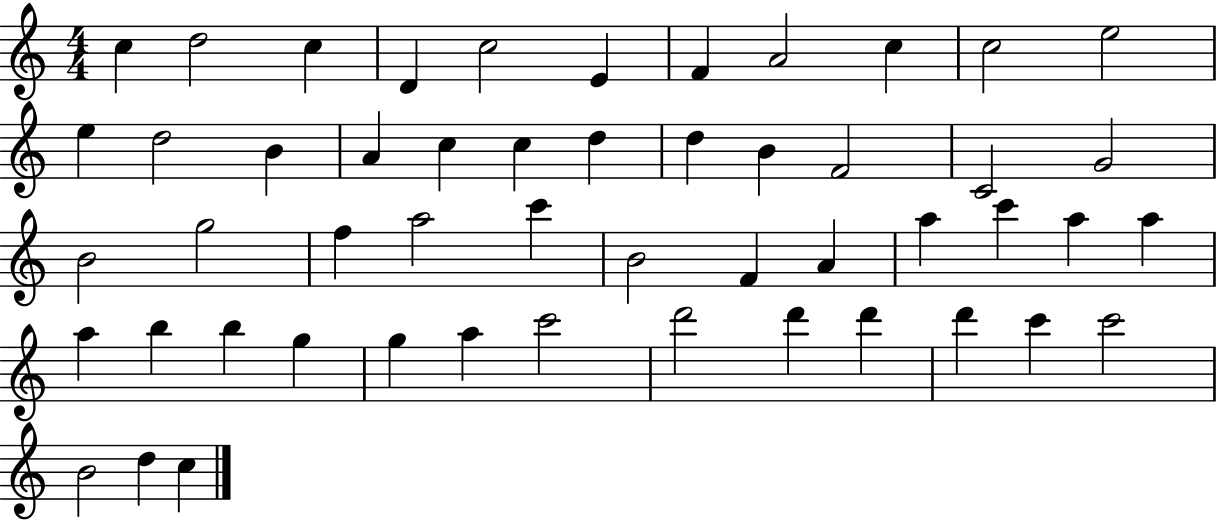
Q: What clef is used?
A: treble